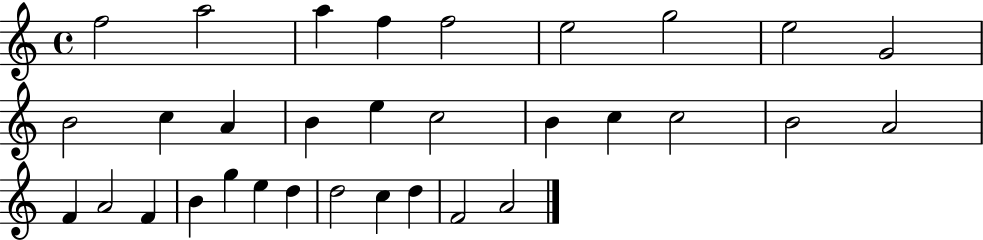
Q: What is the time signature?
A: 4/4